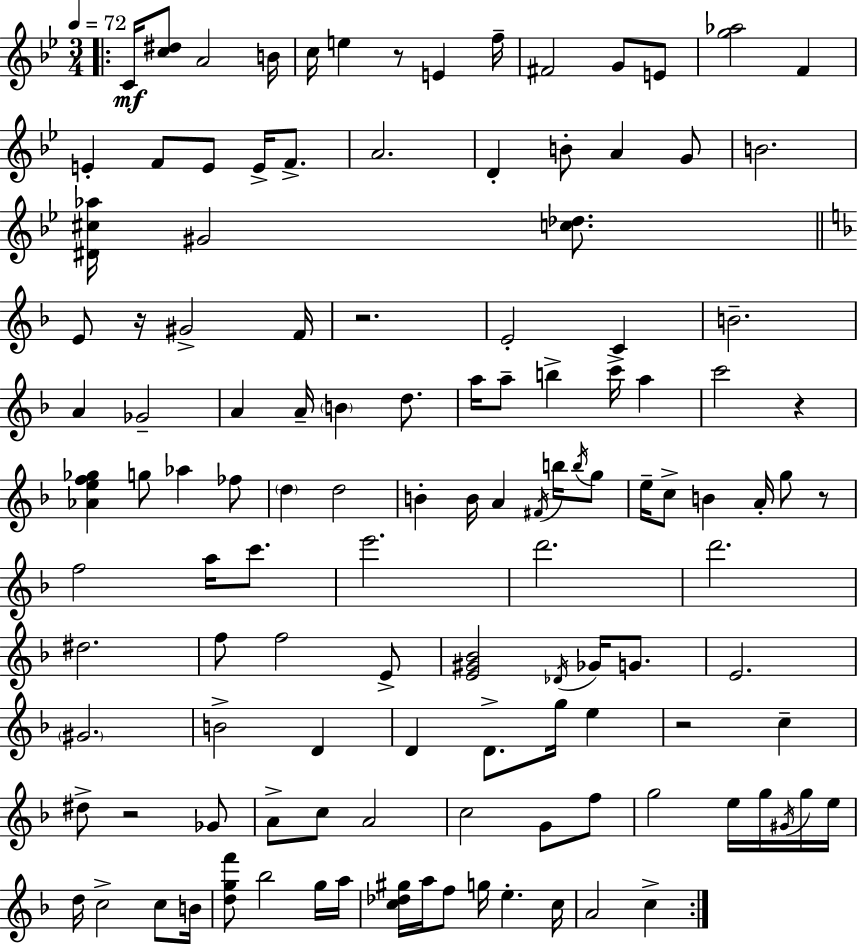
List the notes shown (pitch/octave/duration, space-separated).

C4/s [C5,D#5]/e A4/h B4/s C5/s E5/q R/e E4/q F5/s F#4/h G4/e E4/e [G5,Ab5]/h F4/q E4/q F4/e E4/e E4/s F4/e. A4/h. D4/q B4/e A4/q G4/e B4/h. [D#4,C#5,Ab5]/s G#4/h [C5,Db5]/e. E4/e R/s G#4/h F4/s R/h. E4/h C4/q B4/h. A4/q Gb4/h A4/q A4/s B4/q D5/e. A5/s A5/e B5/q C6/s A5/q C6/h R/q [Ab4,E5,F5,Gb5]/q G5/e Ab5/q Fb5/e D5/q D5/h B4/q B4/s A4/q {F#4/s} B5/s {B5/s} G5/e E5/s C5/e B4/q A4/s G5/e R/e F5/h A5/s C6/e. E6/h. D6/h. D6/h. D#5/h. F5/e F5/h E4/e [E4,G#4,Bb4]/h {Db4/s} Gb4/s G4/e. E4/h. G#4/h. B4/h D4/q D4/q D4/e. G5/s E5/q R/h C5/q D#5/e R/h Gb4/e A4/e C5/e A4/h C5/h G4/e F5/e G5/h E5/s G5/s {G#4/s} G5/s E5/s D5/s C5/h C5/e B4/s [D5,G5,F6]/e Bb5/h G5/s A5/s [C5,Db5,G#5]/s A5/s F5/e G5/s E5/q. C5/s A4/h C5/q